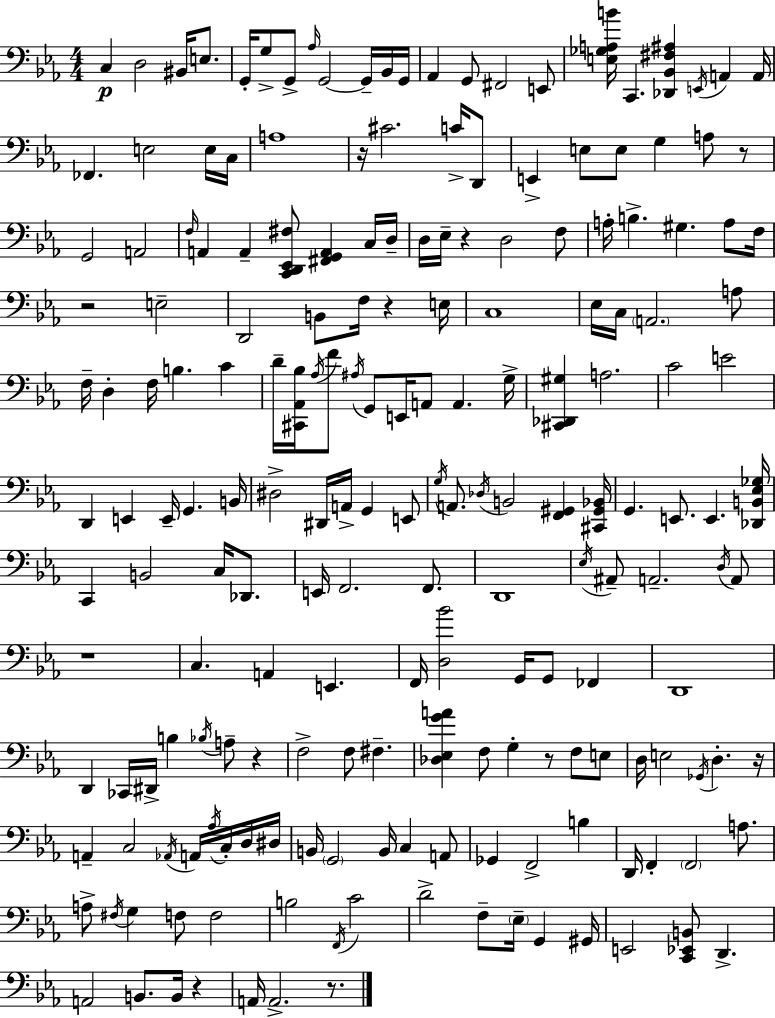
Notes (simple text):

C3/q D3/h B#2/s E3/e. G2/s G3/e G2/e {Ab3/s} G2/h G2/s Bb2/s G2/s Ab2/q G2/e F#2/h E2/e [E3,Gb3,A3,B4]/s C2/q. [Db2,Bb2,F#3,A#3]/q {E2/s} A2/q A2/s Fb2/q. E3/h E3/s C3/s A3/w R/s C#4/h. C4/s D2/e E2/q E3/e E3/e G3/q A3/e R/e G2/h A2/h {F3/s} A2/q A2/q [C2,D2,Eb2,F#3]/e [F#2,G2,A2]/q C3/s D3/s D3/s Eb3/s R/q D3/h F3/e A3/s B3/q. G#3/q. A3/e F3/s R/h E3/h D2/h B2/e F3/s R/q E3/s C3/w Eb3/s C3/s A2/h. A3/e F3/s D3/q F3/s B3/q. C4/q D4/s [C#2,Ab2,Bb3]/s {Ab3/s} F4/e {A#3/s} G2/e E2/s A2/e A2/q. G3/s [C#2,Db2,G#3]/q A3/h. C4/h E4/h D2/q E2/q E2/s G2/q. B2/s D#3/h D#2/s A2/s G2/q E2/e {G3/s} A2/e. {Db3/s} B2/h [F2,G#2]/q [C#2,G#2,Bb2]/s G2/q. E2/e. E2/q. [Db2,B2,Eb3,Gb3]/s C2/q B2/h C3/s Db2/e. E2/s F2/h. F2/e. D2/w {Eb3/s} A#2/e A2/h. {D3/s} A2/e R/w C3/q. A2/q E2/q. F2/s [D3,Bb4]/h G2/s G2/e Fb2/q D2/w D2/q Cb2/s D#2/s B3/q {Bb3/s} A3/e R/q F3/h F3/e F#3/q. [Db3,Eb3,G4,A4]/q F3/e G3/q R/e F3/e E3/e D3/s E3/h {Gb2/s} D3/q. R/s A2/q C3/h {Ab2/s} A2/s {Ab3/s} C3/s D3/s D#3/s B2/s G2/h B2/s C3/q A2/e Gb2/q F2/h B3/q D2/s F2/q F2/h A3/e. A3/e {F#3/s} G3/q F3/e F3/h B3/h {F2/s} C4/h D4/h F3/e Eb3/s G2/q G#2/s E2/h [C2,Eb2,B2]/e D2/q. A2/h B2/e. B2/s R/q A2/s A2/h. R/e.